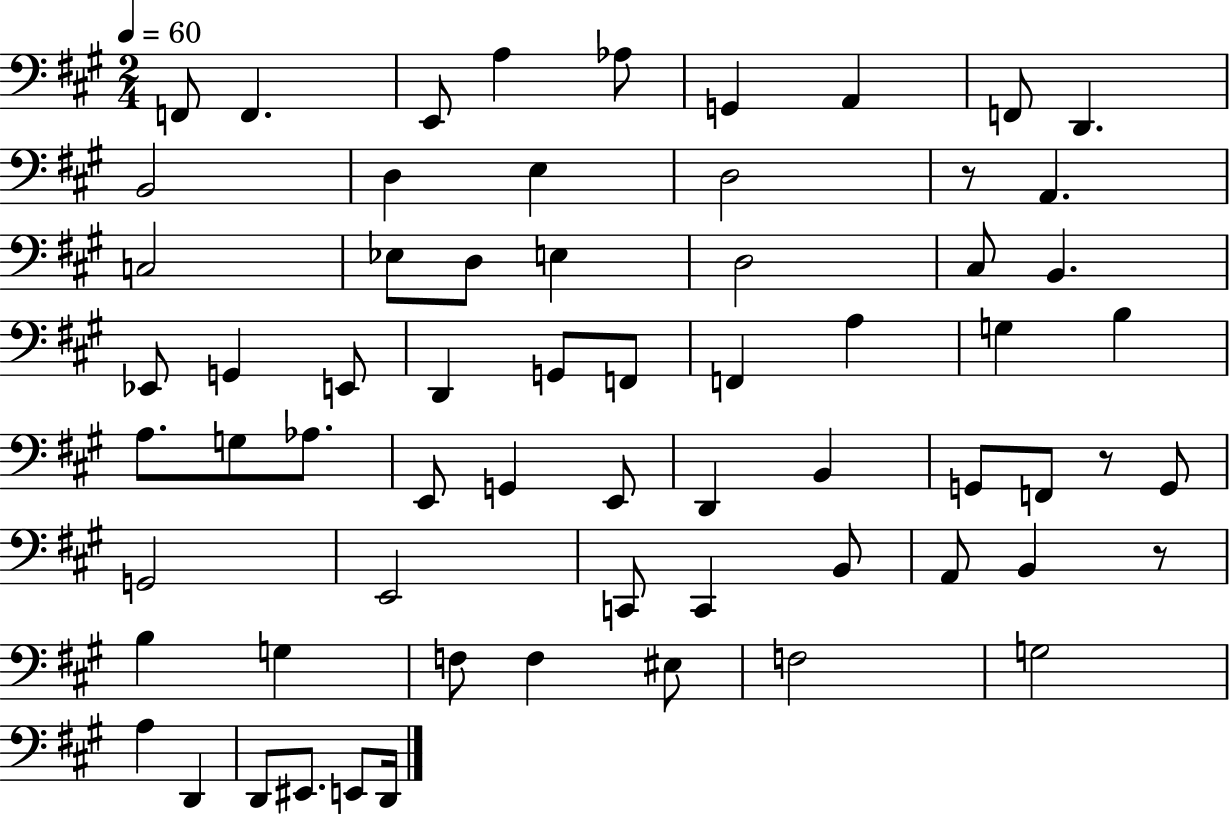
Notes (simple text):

F2/e F2/q. E2/e A3/q Ab3/e G2/q A2/q F2/e D2/q. B2/h D3/q E3/q D3/h R/e A2/q. C3/h Eb3/e D3/e E3/q D3/h C#3/e B2/q. Eb2/e G2/q E2/e D2/q G2/e F2/e F2/q A3/q G3/q B3/q A3/e. G3/e Ab3/e. E2/e G2/q E2/e D2/q B2/q G2/e F2/e R/e G2/e G2/h E2/h C2/e C2/q B2/e A2/e B2/q R/e B3/q G3/q F3/e F3/q E#3/e F3/h G3/h A3/q D2/q D2/e E#2/e. E2/e D2/s